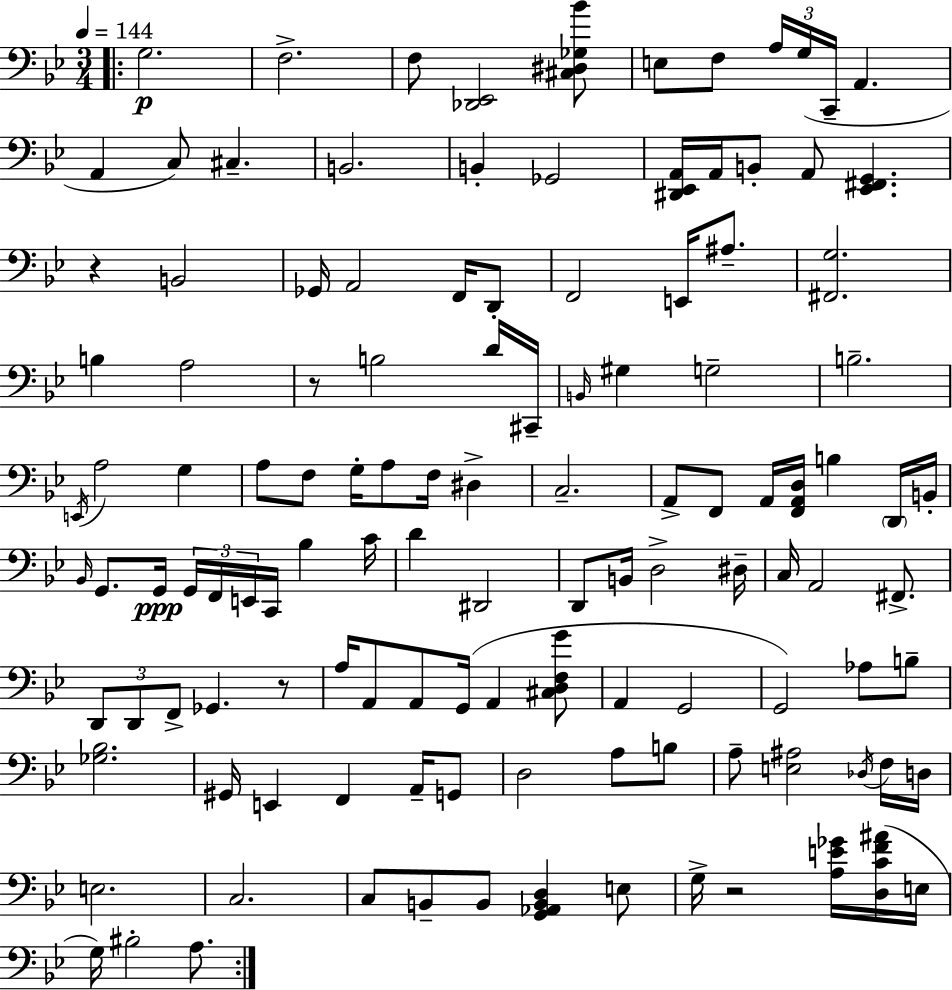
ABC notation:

X:1
T:
M:3/4
L:1/8
Q:1/4=144
K:Bb clef=bass
|: !p!G,6 | !accent!F,6 | F, [_D,,E,,]4 [^C,^D,_G,B] | =E, F, (3A,/2 (G,/2 !tenuto!C,,/2 A,,3 |
A,,2 C,) !tenuto!^C,3 | =B,,6 | .=B,,2 _G,,4 | [^D,,E,,A,,]/2 A,,/2 .=B,, A,, [E,,^F,,G,,]3 |
z2 =B,,4 | _G,,/2 A,,4 F,,/2 .D,, | F,,4 =E,,/2 !tenuto!^A,3/2 | [^F,,G,]6 |
=B,2 A,4 | z =B,4 D/2 !tenuto!^C,,/2 | {=B,,/2} ^G,2 !tenuto!=G,4 | !tenuto!=B,6 |
{/=E,,/2} A,4 G,2 | A, F, .G,/2 A, F,/2 !accent!^D,2 | !tenuto!C,6 | !accent!A,, F,, A,,/2 [F,,A,,D,]/2 =B,2 D,,/2 .=B,,/2 |
{B,,/2} G,,3/2 !ppp!G,,/2 (3G,,/2 F,,/2 =E,,/2 C,,/2 B,2 C/2 | D2 ^D,,4 | D,, =B,,/2 !accent!D,4 !tenuto!^D,/2 | C,/2 A,,4 !accent!^F,,3/2 |
(3D,, D,, !accent!F,, _G,,3 z | A,/2 A,, A,, (G,,/2 A,,2 [^C,D,F,G] | A,,2 G,,4 | G,,4) _A, !tenuto!=B, |
[_G,B,]6 | ^G,,/2 =E,,2 F,,2 !tenuto!A,,/2 =G,, | D,4 A, =B, | !tenuto!A, [=E,^A,]4 {/_D,/2} F,/2 =D,/2 |
=E,6 | C,6 | C, !tenuto!=B,, =B,, [G,,_A,,=B,,D,]2 =E, | !accent!G,/2 z4 [A,=E_G]/2 ([D,CF^A]/2 =E,/2 |
G,/2) .^B,4 A,3/2 :|